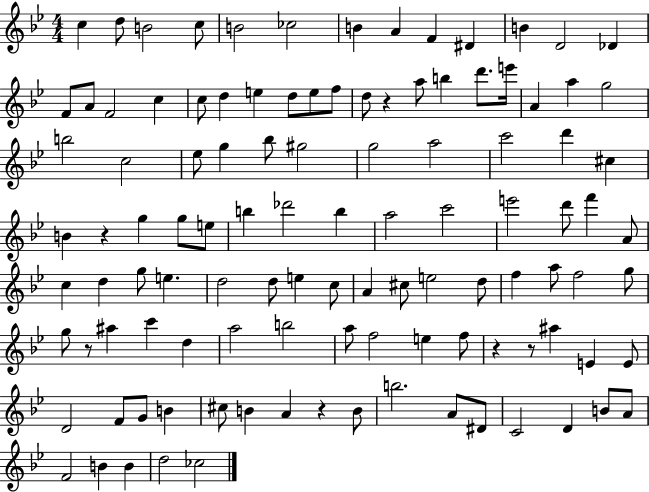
{
  \clef treble
  \numericTimeSignature
  \time 4/4
  \key bes \major
  c''4 d''8 b'2 c''8 | b'2 ces''2 | b'4 a'4 f'4 dis'4 | b'4 d'2 des'4 | \break f'8 a'8 f'2 c''4 | c''8 d''4 e''4 d''8 e''8 f''8 | d''8 r4 a''8 b''4 d'''8. e'''16 | a'4 a''4 g''2 | \break b''2 c''2 | ees''8 g''4 bes''8 gis''2 | g''2 a''2 | c'''2 d'''4 cis''4 | \break b'4 r4 g''4 g''8 e''8 | b''4 des'''2 b''4 | a''2 c'''2 | e'''2 d'''8 f'''4 a'8 | \break c''4 d''4 g''8 e''4. | d''2 d''8 e''4 c''8 | a'4 cis''8 e''2 d''8 | f''4 a''8 f''2 g''8 | \break g''8 r8 ais''4 c'''4 d''4 | a''2 b''2 | a''8 f''2 e''4 f''8 | r4 r8 ais''4 e'4 e'8 | \break d'2 f'8 g'8 b'4 | cis''8 b'4 a'4 r4 b'8 | b''2. a'8 dis'8 | c'2 d'4 b'8 a'8 | \break f'2 b'4 b'4 | d''2 ces''2 | \bar "|."
}